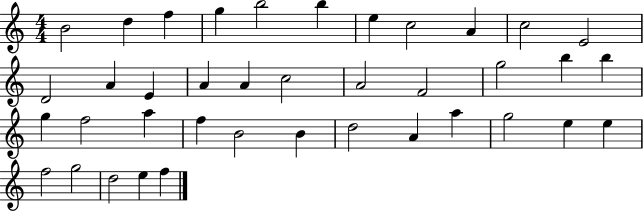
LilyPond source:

{
  \clef treble
  \numericTimeSignature
  \time 4/4
  \key c \major
  b'2 d''4 f''4 | g''4 b''2 b''4 | e''4 c''2 a'4 | c''2 e'2 | \break d'2 a'4 e'4 | a'4 a'4 c''2 | a'2 f'2 | g''2 b''4 b''4 | \break g''4 f''2 a''4 | f''4 b'2 b'4 | d''2 a'4 a''4 | g''2 e''4 e''4 | \break f''2 g''2 | d''2 e''4 f''4 | \bar "|."
}